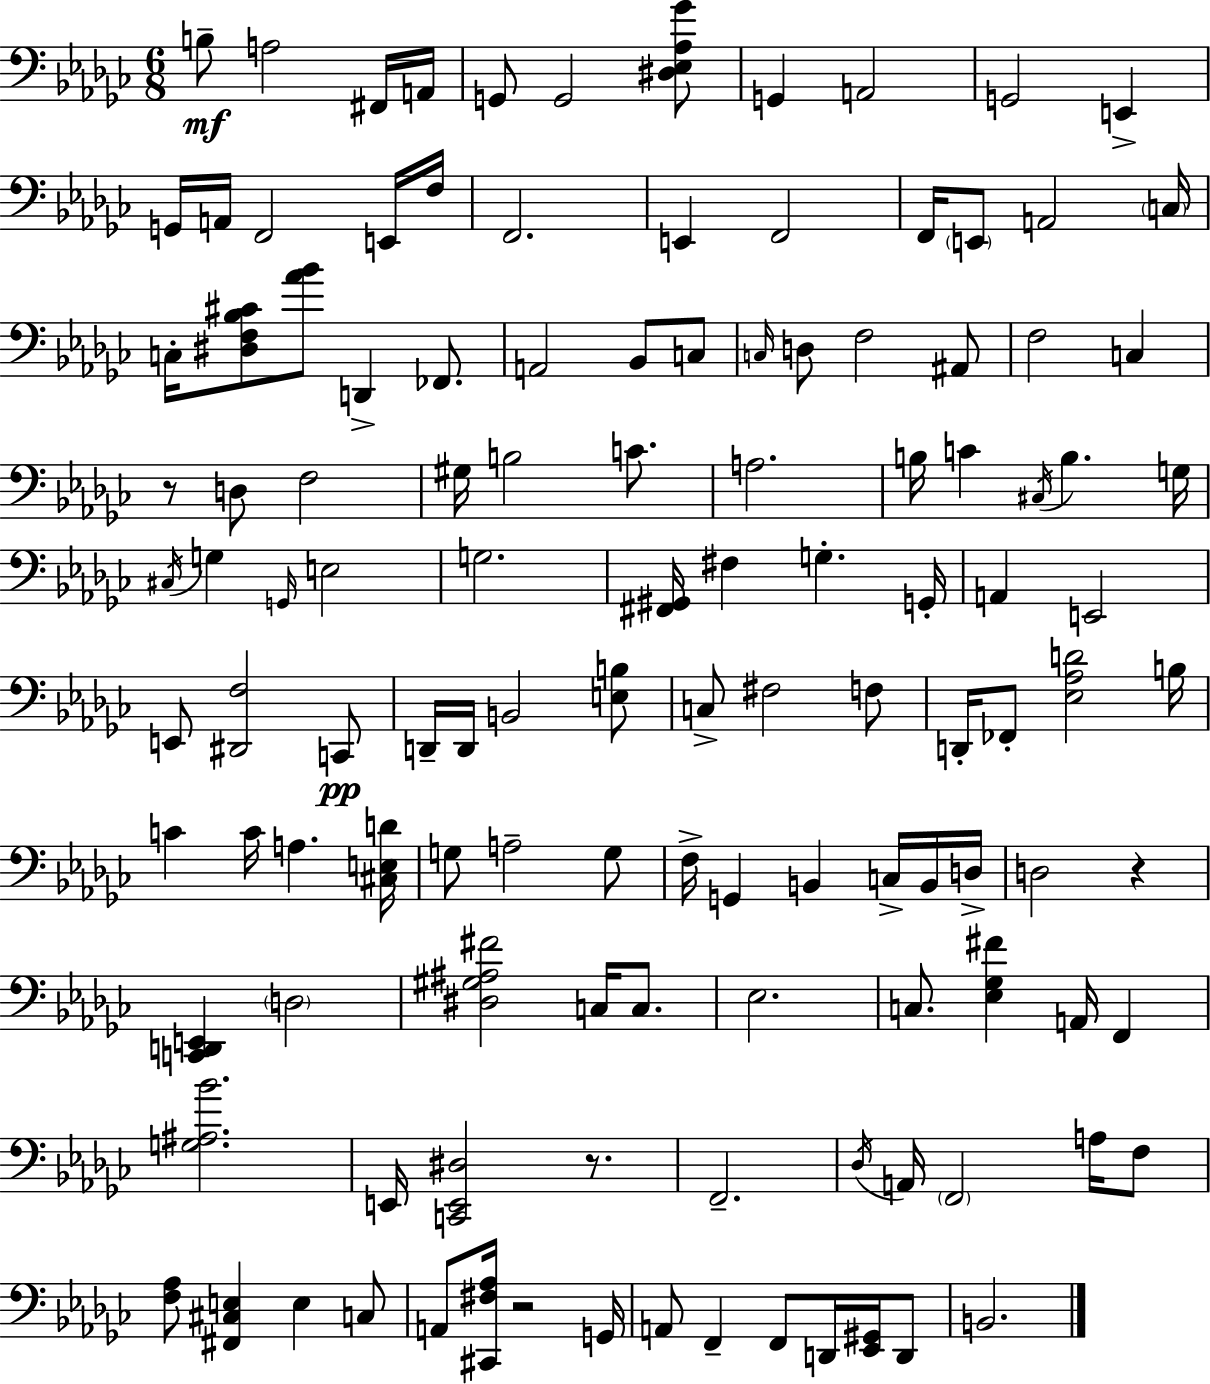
{
  \clef bass
  \numericTimeSignature
  \time 6/8
  \key ees \minor
  b8--\mf a2 fis,16 a,16 | g,8 g,2 <dis ees aes ges'>8 | g,4 a,2 | g,2 e,4-> | \break g,16 a,16 f,2 e,16 f16 | f,2. | e,4 f,2 | f,16 \parenthesize e,8 a,2 \parenthesize c16 | \break c16-. <dis f bes cis'>8 <aes' bes'>8 d,4-> fes,8. | a,2 bes,8 c8 | \grace { c16 } d8 f2 ais,8 | f2 c4 | \break r8 d8 f2 | gis16 b2 c'8. | a2. | b16 c'4 \acciaccatura { cis16 } b4. g16 | \break \acciaccatura { cis16 } g4 \grace { g,16 } e2 | g2. | <fis, gis,>16 fis4 g4.-. g,16-. | a,4 e,2 | \break e,8 <dis, f>2 c,8\pp | d,16-- d,16 b,2 <e b>8 | c8-> fis2 f8 | d,16-. fes,8-. <ees aes d'>2 b16 | \break c'4 c'16 a4. <cis e d'>16 | g8 a2-- g8 | f16-> g,4 b,4 c16-> b,16 d16-> | d2 r4 | \break <c, d, e,>4 \parenthesize d2 | <dis gis ais fis'>2 c16 c8. | ees2. | c8. <ees ges fis'>4 a,16 f,4 | \break <g ais bes'>2. | e,16 <c, e, dis>2 r8. | f,2.-- | \acciaccatura { des16 } a,16 \parenthesize f,2 a16 f8 | \break <f aes>8 <fis, cis e>4 e4 c8 | a,8 <cis, fis aes>16 r2 g,16 | a,8 f,4-- f,8 d,16 <ees, gis,>16 d,8 | b,2. | \break \bar "|."
}